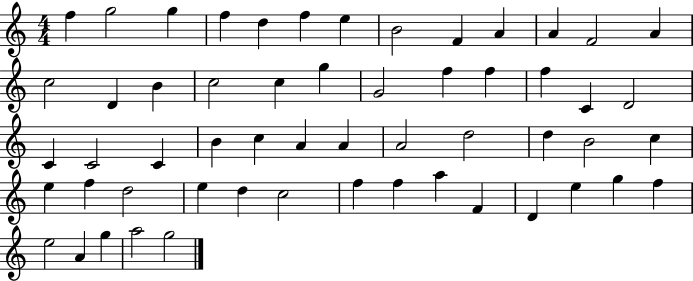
F5/q G5/h G5/q F5/q D5/q F5/q E5/q B4/h F4/q A4/q A4/q F4/h A4/q C5/h D4/q B4/q C5/h C5/q G5/q G4/h F5/q F5/q F5/q C4/q D4/h C4/q C4/h C4/q B4/q C5/q A4/q A4/q A4/h D5/h D5/q B4/h C5/q E5/q F5/q D5/h E5/q D5/q C5/h F5/q F5/q A5/q F4/q D4/q E5/q G5/q F5/q E5/h A4/q G5/q A5/h G5/h